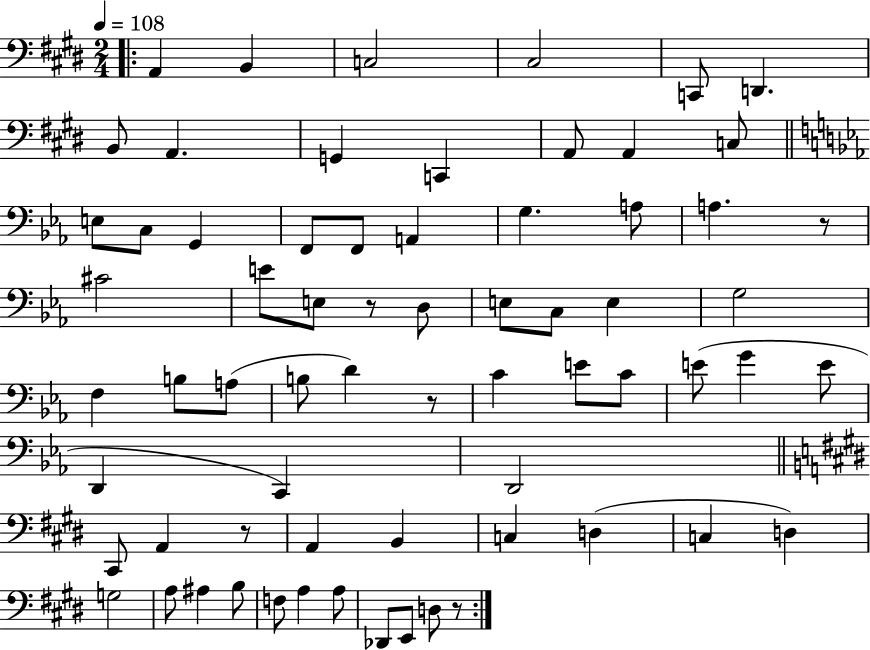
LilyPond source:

{
  \clef bass
  \numericTimeSignature
  \time 2/4
  \key e \major
  \tempo 4 = 108
  \repeat volta 2 { \bar ".|:" a,4 b,4 | c2 | cis2 | c,8 d,4. | \break b,8 a,4. | g,4 c,4 | a,8 a,4 c8 | \bar "||" \break \key ees \major e8 c8 g,4 | f,8 f,8 a,4 | g4. a8 | a4. r8 | \break cis'2 | e'8 e8 r8 d8 | e8 c8 e4 | g2 | \break f4 b8 a8( | b8 d'4) r8 | c'4 e'8 c'8 | e'8( g'4 e'8 | \break d,4 c,4) | d,2 | \bar "||" \break \key e \major cis,8 a,4 r8 | a,4 b,4 | c4 d4( | c4 d4) | \break g2 | a8 ais4 b8 | f8 a4 a8 | des,8 e,8 d8 r8 | \break }
}